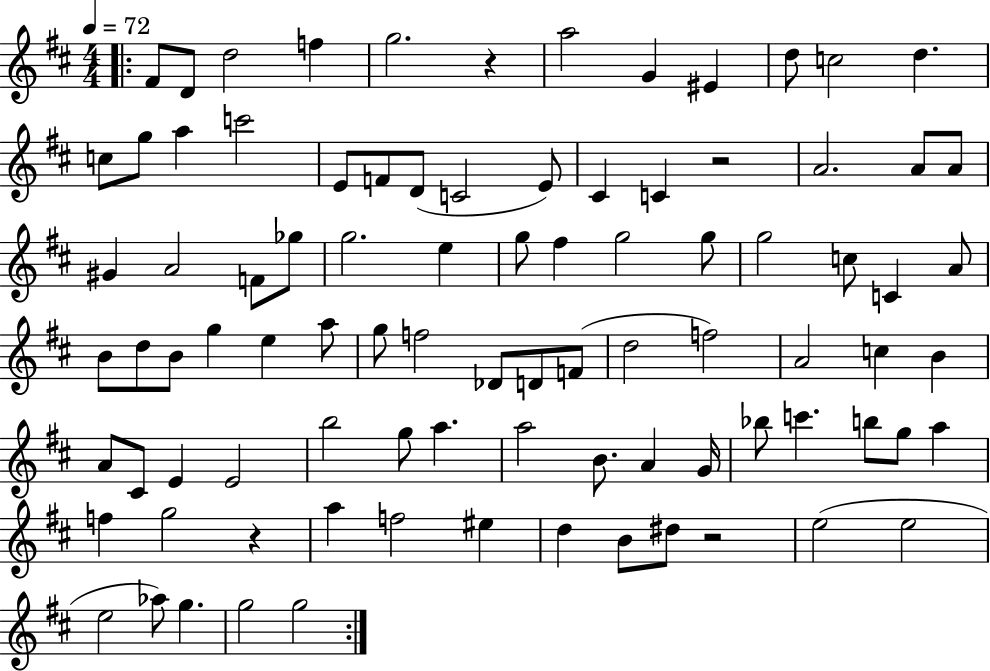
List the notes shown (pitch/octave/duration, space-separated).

F#4/e D4/e D5/h F5/q G5/h. R/q A5/h G4/q E#4/q D5/e C5/h D5/q. C5/e G5/e A5/q C6/h E4/e F4/e D4/e C4/h E4/e C#4/q C4/q R/h A4/h. A4/e A4/e G#4/q A4/h F4/e Gb5/e G5/h. E5/q G5/e F#5/q G5/h G5/e G5/h C5/e C4/q A4/e B4/e D5/e B4/e G5/q E5/q A5/e G5/e F5/h Db4/e D4/e F4/e D5/h F5/h A4/h C5/q B4/q A4/e C#4/e E4/q E4/h B5/h G5/e A5/q. A5/h B4/e. A4/q G4/s Bb5/e C6/q. B5/e G5/e A5/q F5/q G5/h R/q A5/q F5/h E#5/q D5/q B4/e D#5/e R/h E5/h E5/h E5/h Ab5/e G5/q. G5/h G5/h